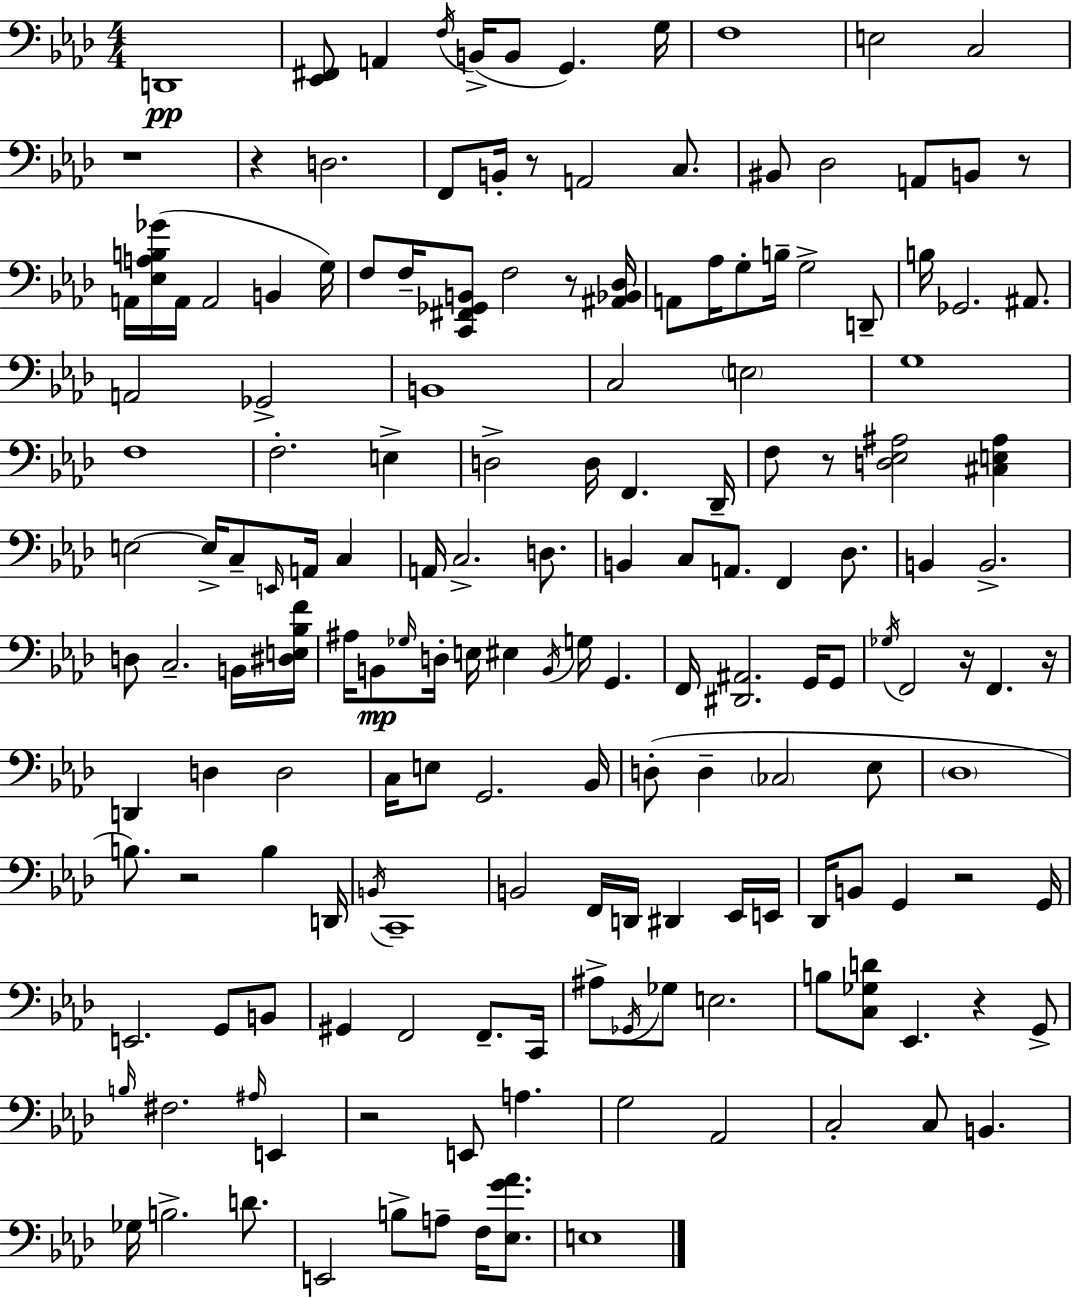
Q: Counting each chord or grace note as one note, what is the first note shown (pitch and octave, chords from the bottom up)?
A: D2